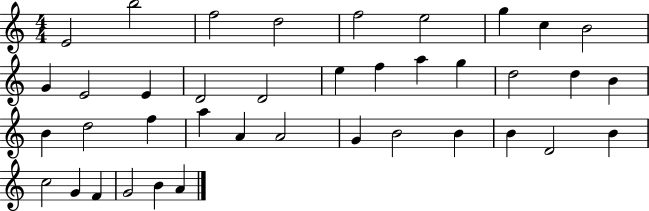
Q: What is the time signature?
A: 4/4